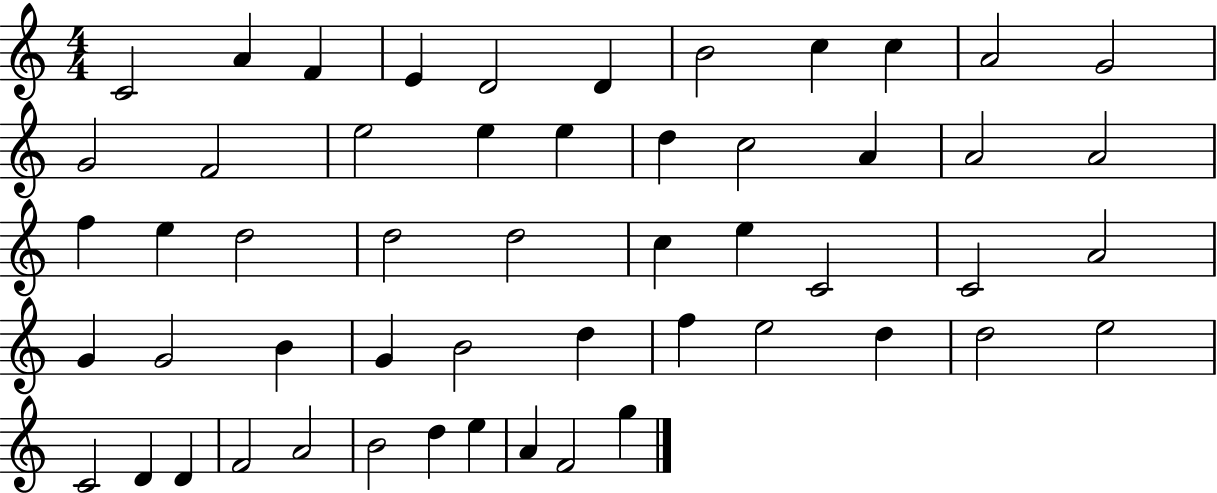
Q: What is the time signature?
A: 4/4